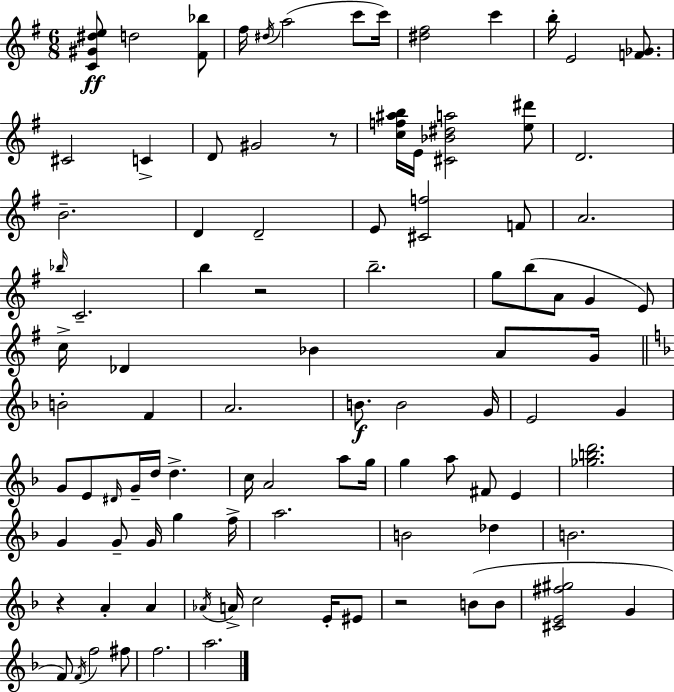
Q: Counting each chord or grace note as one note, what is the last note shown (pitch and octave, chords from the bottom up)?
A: A5